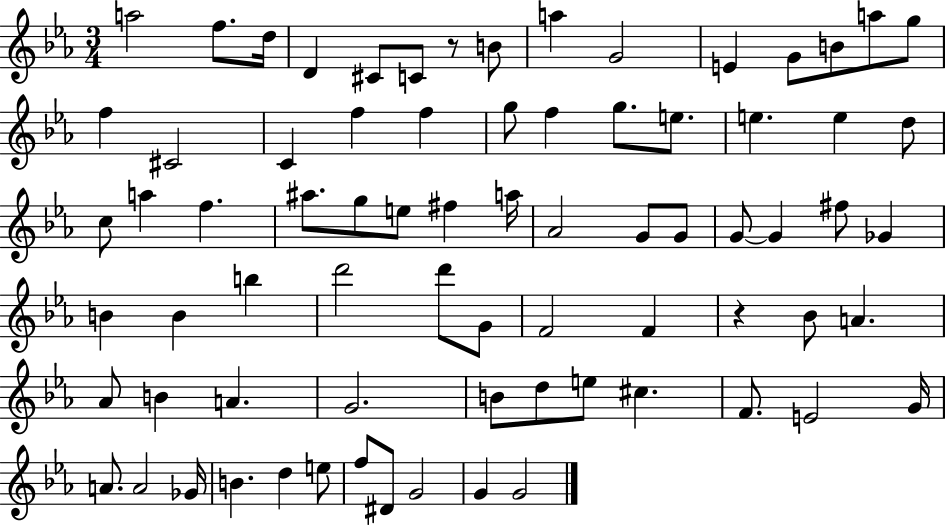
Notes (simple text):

A5/h F5/e. D5/s D4/q C#4/e C4/e R/e B4/e A5/q G4/h E4/q G4/e B4/e A5/e G5/e F5/q C#4/h C4/q F5/q F5/q G5/e F5/q G5/e. E5/e. E5/q. E5/q D5/e C5/e A5/q F5/q. A#5/e. G5/e E5/e F#5/q A5/s Ab4/h G4/e G4/e G4/e G4/q F#5/e Gb4/q B4/q B4/q B5/q D6/h D6/e G4/e F4/h F4/q R/q Bb4/e A4/q. Ab4/e B4/q A4/q. G4/h. B4/e D5/e E5/e C#5/q. F4/e. E4/h G4/s A4/e. A4/h Gb4/s B4/q. D5/q E5/e F5/e D#4/e G4/h G4/q G4/h